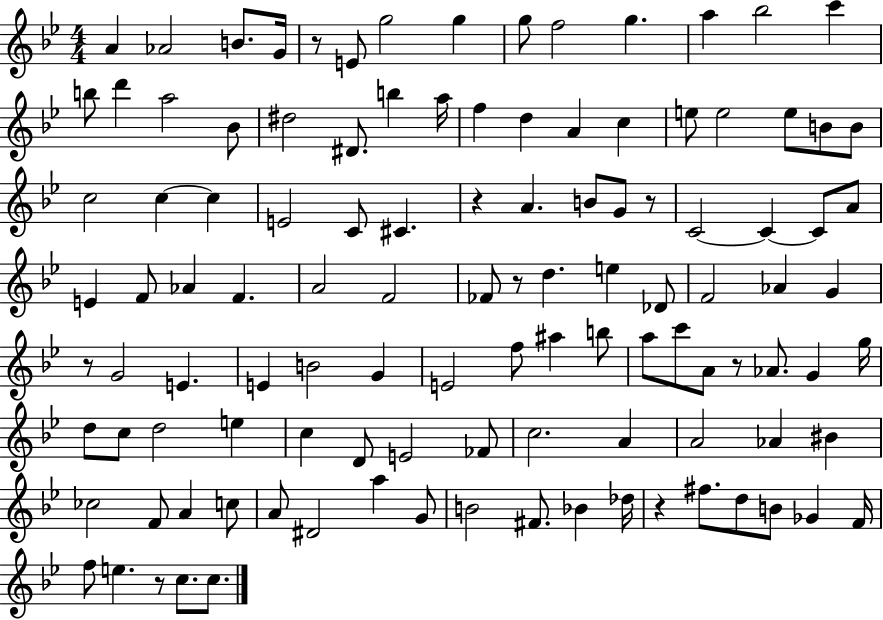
A4/q Ab4/h B4/e. G4/s R/e E4/e G5/h G5/q G5/e F5/h G5/q. A5/q Bb5/h C6/q B5/e D6/q A5/h Bb4/e D#5/h D#4/e. B5/q A5/s F5/q D5/q A4/q C5/q E5/e E5/h E5/e B4/e B4/e C5/h C5/q C5/q E4/h C4/e C#4/q. R/q A4/q. B4/e G4/e R/e C4/h C4/q C4/e A4/e E4/q F4/e Ab4/q F4/q. A4/h F4/h Fb4/e R/e D5/q. E5/q Db4/e F4/h Ab4/q G4/q R/e G4/h E4/q. E4/q B4/h G4/q E4/h F5/e A#5/q B5/e A5/e C6/e A4/e R/e Ab4/e. G4/q G5/s D5/e C5/e D5/h E5/q C5/q D4/e E4/h Fb4/e C5/h. A4/q A4/h Ab4/q B#4/q Cb5/h F4/e A4/q C5/e A4/e D#4/h A5/q G4/e B4/h F#4/e. Bb4/q Db5/s R/q F#5/e. D5/e B4/e Gb4/q F4/s F5/e E5/q. R/e C5/e. C5/e.